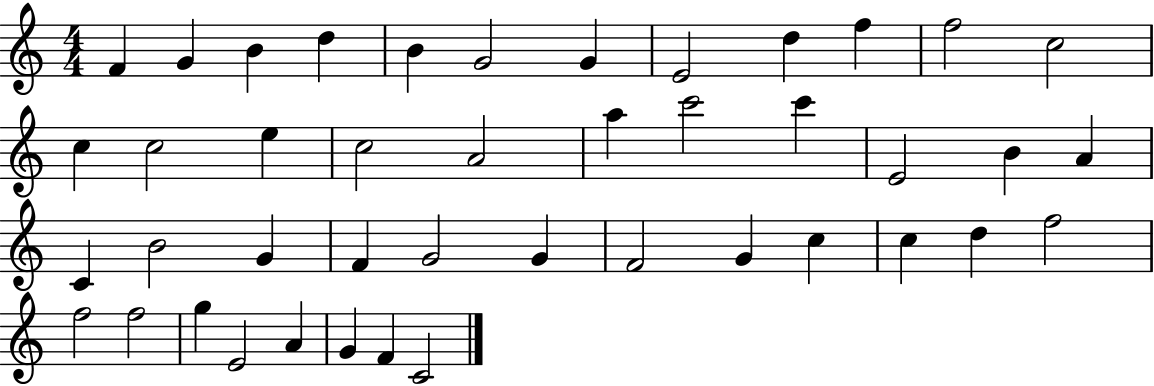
{
  \clef treble
  \numericTimeSignature
  \time 4/4
  \key c \major
  f'4 g'4 b'4 d''4 | b'4 g'2 g'4 | e'2 d''4 f''4 | f''2 c''2 | \break c''4 c''2 e''4 | c''2 a'2 | a''4 c'''2 c'''4 | e'2 b'4 a'4 | \break c'4 b'2 g'4 | f'4 g'2 g'4 | f'2 g'4 c''4 | c''4 d''4 f''2 | \break f''2 f''2 | g''4 e'2 a'4 | g'4 f'4 c'2 | \bar "|."
}